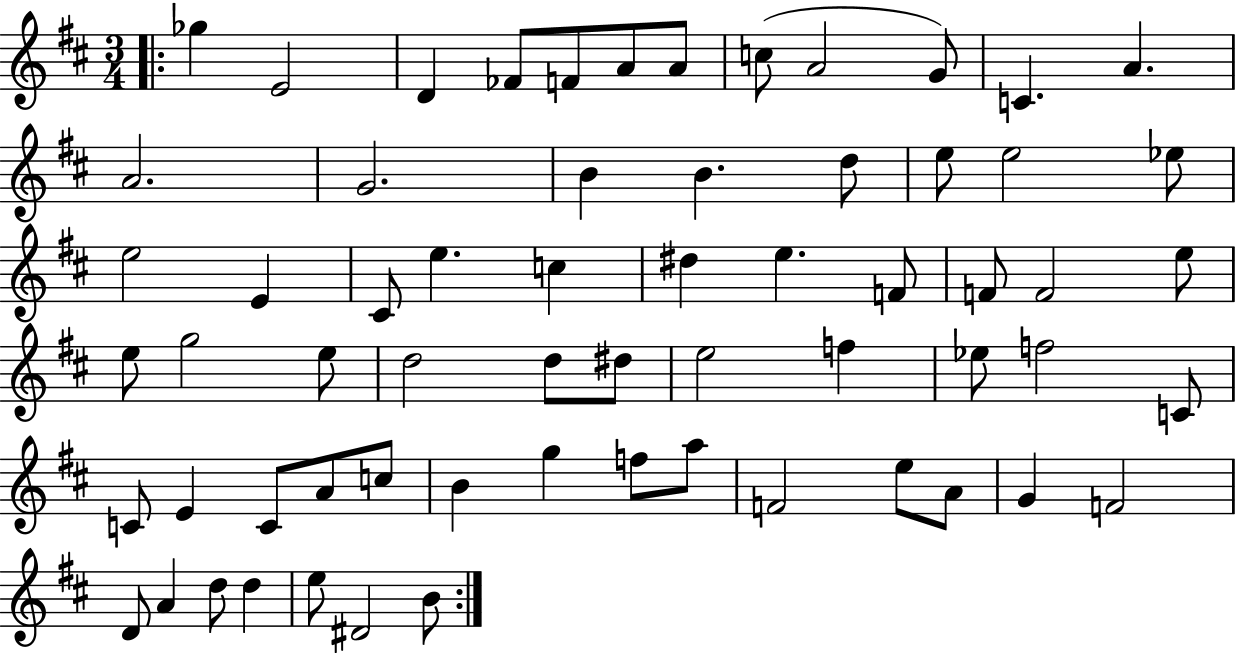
X:1
T:
M:3/4
L:1/8
K:D
|: _g2 E4 | D2 _F =F A A | (=c A4 G) | =C3 A3 |
A6 | G6 | B2 B3 d | e e4 _e |
e4 E2 | C e3 =c2 | ^d2 e3 =F | =F =F4 e |
e g4 e | d4 d ^d | e4 =f2 | _e =f4 =C |
=C E2 =C A =c | B2 g2 =f a | =F4 e A | G2 =F4 |
D A2 d d2 | e ^D4 B :|